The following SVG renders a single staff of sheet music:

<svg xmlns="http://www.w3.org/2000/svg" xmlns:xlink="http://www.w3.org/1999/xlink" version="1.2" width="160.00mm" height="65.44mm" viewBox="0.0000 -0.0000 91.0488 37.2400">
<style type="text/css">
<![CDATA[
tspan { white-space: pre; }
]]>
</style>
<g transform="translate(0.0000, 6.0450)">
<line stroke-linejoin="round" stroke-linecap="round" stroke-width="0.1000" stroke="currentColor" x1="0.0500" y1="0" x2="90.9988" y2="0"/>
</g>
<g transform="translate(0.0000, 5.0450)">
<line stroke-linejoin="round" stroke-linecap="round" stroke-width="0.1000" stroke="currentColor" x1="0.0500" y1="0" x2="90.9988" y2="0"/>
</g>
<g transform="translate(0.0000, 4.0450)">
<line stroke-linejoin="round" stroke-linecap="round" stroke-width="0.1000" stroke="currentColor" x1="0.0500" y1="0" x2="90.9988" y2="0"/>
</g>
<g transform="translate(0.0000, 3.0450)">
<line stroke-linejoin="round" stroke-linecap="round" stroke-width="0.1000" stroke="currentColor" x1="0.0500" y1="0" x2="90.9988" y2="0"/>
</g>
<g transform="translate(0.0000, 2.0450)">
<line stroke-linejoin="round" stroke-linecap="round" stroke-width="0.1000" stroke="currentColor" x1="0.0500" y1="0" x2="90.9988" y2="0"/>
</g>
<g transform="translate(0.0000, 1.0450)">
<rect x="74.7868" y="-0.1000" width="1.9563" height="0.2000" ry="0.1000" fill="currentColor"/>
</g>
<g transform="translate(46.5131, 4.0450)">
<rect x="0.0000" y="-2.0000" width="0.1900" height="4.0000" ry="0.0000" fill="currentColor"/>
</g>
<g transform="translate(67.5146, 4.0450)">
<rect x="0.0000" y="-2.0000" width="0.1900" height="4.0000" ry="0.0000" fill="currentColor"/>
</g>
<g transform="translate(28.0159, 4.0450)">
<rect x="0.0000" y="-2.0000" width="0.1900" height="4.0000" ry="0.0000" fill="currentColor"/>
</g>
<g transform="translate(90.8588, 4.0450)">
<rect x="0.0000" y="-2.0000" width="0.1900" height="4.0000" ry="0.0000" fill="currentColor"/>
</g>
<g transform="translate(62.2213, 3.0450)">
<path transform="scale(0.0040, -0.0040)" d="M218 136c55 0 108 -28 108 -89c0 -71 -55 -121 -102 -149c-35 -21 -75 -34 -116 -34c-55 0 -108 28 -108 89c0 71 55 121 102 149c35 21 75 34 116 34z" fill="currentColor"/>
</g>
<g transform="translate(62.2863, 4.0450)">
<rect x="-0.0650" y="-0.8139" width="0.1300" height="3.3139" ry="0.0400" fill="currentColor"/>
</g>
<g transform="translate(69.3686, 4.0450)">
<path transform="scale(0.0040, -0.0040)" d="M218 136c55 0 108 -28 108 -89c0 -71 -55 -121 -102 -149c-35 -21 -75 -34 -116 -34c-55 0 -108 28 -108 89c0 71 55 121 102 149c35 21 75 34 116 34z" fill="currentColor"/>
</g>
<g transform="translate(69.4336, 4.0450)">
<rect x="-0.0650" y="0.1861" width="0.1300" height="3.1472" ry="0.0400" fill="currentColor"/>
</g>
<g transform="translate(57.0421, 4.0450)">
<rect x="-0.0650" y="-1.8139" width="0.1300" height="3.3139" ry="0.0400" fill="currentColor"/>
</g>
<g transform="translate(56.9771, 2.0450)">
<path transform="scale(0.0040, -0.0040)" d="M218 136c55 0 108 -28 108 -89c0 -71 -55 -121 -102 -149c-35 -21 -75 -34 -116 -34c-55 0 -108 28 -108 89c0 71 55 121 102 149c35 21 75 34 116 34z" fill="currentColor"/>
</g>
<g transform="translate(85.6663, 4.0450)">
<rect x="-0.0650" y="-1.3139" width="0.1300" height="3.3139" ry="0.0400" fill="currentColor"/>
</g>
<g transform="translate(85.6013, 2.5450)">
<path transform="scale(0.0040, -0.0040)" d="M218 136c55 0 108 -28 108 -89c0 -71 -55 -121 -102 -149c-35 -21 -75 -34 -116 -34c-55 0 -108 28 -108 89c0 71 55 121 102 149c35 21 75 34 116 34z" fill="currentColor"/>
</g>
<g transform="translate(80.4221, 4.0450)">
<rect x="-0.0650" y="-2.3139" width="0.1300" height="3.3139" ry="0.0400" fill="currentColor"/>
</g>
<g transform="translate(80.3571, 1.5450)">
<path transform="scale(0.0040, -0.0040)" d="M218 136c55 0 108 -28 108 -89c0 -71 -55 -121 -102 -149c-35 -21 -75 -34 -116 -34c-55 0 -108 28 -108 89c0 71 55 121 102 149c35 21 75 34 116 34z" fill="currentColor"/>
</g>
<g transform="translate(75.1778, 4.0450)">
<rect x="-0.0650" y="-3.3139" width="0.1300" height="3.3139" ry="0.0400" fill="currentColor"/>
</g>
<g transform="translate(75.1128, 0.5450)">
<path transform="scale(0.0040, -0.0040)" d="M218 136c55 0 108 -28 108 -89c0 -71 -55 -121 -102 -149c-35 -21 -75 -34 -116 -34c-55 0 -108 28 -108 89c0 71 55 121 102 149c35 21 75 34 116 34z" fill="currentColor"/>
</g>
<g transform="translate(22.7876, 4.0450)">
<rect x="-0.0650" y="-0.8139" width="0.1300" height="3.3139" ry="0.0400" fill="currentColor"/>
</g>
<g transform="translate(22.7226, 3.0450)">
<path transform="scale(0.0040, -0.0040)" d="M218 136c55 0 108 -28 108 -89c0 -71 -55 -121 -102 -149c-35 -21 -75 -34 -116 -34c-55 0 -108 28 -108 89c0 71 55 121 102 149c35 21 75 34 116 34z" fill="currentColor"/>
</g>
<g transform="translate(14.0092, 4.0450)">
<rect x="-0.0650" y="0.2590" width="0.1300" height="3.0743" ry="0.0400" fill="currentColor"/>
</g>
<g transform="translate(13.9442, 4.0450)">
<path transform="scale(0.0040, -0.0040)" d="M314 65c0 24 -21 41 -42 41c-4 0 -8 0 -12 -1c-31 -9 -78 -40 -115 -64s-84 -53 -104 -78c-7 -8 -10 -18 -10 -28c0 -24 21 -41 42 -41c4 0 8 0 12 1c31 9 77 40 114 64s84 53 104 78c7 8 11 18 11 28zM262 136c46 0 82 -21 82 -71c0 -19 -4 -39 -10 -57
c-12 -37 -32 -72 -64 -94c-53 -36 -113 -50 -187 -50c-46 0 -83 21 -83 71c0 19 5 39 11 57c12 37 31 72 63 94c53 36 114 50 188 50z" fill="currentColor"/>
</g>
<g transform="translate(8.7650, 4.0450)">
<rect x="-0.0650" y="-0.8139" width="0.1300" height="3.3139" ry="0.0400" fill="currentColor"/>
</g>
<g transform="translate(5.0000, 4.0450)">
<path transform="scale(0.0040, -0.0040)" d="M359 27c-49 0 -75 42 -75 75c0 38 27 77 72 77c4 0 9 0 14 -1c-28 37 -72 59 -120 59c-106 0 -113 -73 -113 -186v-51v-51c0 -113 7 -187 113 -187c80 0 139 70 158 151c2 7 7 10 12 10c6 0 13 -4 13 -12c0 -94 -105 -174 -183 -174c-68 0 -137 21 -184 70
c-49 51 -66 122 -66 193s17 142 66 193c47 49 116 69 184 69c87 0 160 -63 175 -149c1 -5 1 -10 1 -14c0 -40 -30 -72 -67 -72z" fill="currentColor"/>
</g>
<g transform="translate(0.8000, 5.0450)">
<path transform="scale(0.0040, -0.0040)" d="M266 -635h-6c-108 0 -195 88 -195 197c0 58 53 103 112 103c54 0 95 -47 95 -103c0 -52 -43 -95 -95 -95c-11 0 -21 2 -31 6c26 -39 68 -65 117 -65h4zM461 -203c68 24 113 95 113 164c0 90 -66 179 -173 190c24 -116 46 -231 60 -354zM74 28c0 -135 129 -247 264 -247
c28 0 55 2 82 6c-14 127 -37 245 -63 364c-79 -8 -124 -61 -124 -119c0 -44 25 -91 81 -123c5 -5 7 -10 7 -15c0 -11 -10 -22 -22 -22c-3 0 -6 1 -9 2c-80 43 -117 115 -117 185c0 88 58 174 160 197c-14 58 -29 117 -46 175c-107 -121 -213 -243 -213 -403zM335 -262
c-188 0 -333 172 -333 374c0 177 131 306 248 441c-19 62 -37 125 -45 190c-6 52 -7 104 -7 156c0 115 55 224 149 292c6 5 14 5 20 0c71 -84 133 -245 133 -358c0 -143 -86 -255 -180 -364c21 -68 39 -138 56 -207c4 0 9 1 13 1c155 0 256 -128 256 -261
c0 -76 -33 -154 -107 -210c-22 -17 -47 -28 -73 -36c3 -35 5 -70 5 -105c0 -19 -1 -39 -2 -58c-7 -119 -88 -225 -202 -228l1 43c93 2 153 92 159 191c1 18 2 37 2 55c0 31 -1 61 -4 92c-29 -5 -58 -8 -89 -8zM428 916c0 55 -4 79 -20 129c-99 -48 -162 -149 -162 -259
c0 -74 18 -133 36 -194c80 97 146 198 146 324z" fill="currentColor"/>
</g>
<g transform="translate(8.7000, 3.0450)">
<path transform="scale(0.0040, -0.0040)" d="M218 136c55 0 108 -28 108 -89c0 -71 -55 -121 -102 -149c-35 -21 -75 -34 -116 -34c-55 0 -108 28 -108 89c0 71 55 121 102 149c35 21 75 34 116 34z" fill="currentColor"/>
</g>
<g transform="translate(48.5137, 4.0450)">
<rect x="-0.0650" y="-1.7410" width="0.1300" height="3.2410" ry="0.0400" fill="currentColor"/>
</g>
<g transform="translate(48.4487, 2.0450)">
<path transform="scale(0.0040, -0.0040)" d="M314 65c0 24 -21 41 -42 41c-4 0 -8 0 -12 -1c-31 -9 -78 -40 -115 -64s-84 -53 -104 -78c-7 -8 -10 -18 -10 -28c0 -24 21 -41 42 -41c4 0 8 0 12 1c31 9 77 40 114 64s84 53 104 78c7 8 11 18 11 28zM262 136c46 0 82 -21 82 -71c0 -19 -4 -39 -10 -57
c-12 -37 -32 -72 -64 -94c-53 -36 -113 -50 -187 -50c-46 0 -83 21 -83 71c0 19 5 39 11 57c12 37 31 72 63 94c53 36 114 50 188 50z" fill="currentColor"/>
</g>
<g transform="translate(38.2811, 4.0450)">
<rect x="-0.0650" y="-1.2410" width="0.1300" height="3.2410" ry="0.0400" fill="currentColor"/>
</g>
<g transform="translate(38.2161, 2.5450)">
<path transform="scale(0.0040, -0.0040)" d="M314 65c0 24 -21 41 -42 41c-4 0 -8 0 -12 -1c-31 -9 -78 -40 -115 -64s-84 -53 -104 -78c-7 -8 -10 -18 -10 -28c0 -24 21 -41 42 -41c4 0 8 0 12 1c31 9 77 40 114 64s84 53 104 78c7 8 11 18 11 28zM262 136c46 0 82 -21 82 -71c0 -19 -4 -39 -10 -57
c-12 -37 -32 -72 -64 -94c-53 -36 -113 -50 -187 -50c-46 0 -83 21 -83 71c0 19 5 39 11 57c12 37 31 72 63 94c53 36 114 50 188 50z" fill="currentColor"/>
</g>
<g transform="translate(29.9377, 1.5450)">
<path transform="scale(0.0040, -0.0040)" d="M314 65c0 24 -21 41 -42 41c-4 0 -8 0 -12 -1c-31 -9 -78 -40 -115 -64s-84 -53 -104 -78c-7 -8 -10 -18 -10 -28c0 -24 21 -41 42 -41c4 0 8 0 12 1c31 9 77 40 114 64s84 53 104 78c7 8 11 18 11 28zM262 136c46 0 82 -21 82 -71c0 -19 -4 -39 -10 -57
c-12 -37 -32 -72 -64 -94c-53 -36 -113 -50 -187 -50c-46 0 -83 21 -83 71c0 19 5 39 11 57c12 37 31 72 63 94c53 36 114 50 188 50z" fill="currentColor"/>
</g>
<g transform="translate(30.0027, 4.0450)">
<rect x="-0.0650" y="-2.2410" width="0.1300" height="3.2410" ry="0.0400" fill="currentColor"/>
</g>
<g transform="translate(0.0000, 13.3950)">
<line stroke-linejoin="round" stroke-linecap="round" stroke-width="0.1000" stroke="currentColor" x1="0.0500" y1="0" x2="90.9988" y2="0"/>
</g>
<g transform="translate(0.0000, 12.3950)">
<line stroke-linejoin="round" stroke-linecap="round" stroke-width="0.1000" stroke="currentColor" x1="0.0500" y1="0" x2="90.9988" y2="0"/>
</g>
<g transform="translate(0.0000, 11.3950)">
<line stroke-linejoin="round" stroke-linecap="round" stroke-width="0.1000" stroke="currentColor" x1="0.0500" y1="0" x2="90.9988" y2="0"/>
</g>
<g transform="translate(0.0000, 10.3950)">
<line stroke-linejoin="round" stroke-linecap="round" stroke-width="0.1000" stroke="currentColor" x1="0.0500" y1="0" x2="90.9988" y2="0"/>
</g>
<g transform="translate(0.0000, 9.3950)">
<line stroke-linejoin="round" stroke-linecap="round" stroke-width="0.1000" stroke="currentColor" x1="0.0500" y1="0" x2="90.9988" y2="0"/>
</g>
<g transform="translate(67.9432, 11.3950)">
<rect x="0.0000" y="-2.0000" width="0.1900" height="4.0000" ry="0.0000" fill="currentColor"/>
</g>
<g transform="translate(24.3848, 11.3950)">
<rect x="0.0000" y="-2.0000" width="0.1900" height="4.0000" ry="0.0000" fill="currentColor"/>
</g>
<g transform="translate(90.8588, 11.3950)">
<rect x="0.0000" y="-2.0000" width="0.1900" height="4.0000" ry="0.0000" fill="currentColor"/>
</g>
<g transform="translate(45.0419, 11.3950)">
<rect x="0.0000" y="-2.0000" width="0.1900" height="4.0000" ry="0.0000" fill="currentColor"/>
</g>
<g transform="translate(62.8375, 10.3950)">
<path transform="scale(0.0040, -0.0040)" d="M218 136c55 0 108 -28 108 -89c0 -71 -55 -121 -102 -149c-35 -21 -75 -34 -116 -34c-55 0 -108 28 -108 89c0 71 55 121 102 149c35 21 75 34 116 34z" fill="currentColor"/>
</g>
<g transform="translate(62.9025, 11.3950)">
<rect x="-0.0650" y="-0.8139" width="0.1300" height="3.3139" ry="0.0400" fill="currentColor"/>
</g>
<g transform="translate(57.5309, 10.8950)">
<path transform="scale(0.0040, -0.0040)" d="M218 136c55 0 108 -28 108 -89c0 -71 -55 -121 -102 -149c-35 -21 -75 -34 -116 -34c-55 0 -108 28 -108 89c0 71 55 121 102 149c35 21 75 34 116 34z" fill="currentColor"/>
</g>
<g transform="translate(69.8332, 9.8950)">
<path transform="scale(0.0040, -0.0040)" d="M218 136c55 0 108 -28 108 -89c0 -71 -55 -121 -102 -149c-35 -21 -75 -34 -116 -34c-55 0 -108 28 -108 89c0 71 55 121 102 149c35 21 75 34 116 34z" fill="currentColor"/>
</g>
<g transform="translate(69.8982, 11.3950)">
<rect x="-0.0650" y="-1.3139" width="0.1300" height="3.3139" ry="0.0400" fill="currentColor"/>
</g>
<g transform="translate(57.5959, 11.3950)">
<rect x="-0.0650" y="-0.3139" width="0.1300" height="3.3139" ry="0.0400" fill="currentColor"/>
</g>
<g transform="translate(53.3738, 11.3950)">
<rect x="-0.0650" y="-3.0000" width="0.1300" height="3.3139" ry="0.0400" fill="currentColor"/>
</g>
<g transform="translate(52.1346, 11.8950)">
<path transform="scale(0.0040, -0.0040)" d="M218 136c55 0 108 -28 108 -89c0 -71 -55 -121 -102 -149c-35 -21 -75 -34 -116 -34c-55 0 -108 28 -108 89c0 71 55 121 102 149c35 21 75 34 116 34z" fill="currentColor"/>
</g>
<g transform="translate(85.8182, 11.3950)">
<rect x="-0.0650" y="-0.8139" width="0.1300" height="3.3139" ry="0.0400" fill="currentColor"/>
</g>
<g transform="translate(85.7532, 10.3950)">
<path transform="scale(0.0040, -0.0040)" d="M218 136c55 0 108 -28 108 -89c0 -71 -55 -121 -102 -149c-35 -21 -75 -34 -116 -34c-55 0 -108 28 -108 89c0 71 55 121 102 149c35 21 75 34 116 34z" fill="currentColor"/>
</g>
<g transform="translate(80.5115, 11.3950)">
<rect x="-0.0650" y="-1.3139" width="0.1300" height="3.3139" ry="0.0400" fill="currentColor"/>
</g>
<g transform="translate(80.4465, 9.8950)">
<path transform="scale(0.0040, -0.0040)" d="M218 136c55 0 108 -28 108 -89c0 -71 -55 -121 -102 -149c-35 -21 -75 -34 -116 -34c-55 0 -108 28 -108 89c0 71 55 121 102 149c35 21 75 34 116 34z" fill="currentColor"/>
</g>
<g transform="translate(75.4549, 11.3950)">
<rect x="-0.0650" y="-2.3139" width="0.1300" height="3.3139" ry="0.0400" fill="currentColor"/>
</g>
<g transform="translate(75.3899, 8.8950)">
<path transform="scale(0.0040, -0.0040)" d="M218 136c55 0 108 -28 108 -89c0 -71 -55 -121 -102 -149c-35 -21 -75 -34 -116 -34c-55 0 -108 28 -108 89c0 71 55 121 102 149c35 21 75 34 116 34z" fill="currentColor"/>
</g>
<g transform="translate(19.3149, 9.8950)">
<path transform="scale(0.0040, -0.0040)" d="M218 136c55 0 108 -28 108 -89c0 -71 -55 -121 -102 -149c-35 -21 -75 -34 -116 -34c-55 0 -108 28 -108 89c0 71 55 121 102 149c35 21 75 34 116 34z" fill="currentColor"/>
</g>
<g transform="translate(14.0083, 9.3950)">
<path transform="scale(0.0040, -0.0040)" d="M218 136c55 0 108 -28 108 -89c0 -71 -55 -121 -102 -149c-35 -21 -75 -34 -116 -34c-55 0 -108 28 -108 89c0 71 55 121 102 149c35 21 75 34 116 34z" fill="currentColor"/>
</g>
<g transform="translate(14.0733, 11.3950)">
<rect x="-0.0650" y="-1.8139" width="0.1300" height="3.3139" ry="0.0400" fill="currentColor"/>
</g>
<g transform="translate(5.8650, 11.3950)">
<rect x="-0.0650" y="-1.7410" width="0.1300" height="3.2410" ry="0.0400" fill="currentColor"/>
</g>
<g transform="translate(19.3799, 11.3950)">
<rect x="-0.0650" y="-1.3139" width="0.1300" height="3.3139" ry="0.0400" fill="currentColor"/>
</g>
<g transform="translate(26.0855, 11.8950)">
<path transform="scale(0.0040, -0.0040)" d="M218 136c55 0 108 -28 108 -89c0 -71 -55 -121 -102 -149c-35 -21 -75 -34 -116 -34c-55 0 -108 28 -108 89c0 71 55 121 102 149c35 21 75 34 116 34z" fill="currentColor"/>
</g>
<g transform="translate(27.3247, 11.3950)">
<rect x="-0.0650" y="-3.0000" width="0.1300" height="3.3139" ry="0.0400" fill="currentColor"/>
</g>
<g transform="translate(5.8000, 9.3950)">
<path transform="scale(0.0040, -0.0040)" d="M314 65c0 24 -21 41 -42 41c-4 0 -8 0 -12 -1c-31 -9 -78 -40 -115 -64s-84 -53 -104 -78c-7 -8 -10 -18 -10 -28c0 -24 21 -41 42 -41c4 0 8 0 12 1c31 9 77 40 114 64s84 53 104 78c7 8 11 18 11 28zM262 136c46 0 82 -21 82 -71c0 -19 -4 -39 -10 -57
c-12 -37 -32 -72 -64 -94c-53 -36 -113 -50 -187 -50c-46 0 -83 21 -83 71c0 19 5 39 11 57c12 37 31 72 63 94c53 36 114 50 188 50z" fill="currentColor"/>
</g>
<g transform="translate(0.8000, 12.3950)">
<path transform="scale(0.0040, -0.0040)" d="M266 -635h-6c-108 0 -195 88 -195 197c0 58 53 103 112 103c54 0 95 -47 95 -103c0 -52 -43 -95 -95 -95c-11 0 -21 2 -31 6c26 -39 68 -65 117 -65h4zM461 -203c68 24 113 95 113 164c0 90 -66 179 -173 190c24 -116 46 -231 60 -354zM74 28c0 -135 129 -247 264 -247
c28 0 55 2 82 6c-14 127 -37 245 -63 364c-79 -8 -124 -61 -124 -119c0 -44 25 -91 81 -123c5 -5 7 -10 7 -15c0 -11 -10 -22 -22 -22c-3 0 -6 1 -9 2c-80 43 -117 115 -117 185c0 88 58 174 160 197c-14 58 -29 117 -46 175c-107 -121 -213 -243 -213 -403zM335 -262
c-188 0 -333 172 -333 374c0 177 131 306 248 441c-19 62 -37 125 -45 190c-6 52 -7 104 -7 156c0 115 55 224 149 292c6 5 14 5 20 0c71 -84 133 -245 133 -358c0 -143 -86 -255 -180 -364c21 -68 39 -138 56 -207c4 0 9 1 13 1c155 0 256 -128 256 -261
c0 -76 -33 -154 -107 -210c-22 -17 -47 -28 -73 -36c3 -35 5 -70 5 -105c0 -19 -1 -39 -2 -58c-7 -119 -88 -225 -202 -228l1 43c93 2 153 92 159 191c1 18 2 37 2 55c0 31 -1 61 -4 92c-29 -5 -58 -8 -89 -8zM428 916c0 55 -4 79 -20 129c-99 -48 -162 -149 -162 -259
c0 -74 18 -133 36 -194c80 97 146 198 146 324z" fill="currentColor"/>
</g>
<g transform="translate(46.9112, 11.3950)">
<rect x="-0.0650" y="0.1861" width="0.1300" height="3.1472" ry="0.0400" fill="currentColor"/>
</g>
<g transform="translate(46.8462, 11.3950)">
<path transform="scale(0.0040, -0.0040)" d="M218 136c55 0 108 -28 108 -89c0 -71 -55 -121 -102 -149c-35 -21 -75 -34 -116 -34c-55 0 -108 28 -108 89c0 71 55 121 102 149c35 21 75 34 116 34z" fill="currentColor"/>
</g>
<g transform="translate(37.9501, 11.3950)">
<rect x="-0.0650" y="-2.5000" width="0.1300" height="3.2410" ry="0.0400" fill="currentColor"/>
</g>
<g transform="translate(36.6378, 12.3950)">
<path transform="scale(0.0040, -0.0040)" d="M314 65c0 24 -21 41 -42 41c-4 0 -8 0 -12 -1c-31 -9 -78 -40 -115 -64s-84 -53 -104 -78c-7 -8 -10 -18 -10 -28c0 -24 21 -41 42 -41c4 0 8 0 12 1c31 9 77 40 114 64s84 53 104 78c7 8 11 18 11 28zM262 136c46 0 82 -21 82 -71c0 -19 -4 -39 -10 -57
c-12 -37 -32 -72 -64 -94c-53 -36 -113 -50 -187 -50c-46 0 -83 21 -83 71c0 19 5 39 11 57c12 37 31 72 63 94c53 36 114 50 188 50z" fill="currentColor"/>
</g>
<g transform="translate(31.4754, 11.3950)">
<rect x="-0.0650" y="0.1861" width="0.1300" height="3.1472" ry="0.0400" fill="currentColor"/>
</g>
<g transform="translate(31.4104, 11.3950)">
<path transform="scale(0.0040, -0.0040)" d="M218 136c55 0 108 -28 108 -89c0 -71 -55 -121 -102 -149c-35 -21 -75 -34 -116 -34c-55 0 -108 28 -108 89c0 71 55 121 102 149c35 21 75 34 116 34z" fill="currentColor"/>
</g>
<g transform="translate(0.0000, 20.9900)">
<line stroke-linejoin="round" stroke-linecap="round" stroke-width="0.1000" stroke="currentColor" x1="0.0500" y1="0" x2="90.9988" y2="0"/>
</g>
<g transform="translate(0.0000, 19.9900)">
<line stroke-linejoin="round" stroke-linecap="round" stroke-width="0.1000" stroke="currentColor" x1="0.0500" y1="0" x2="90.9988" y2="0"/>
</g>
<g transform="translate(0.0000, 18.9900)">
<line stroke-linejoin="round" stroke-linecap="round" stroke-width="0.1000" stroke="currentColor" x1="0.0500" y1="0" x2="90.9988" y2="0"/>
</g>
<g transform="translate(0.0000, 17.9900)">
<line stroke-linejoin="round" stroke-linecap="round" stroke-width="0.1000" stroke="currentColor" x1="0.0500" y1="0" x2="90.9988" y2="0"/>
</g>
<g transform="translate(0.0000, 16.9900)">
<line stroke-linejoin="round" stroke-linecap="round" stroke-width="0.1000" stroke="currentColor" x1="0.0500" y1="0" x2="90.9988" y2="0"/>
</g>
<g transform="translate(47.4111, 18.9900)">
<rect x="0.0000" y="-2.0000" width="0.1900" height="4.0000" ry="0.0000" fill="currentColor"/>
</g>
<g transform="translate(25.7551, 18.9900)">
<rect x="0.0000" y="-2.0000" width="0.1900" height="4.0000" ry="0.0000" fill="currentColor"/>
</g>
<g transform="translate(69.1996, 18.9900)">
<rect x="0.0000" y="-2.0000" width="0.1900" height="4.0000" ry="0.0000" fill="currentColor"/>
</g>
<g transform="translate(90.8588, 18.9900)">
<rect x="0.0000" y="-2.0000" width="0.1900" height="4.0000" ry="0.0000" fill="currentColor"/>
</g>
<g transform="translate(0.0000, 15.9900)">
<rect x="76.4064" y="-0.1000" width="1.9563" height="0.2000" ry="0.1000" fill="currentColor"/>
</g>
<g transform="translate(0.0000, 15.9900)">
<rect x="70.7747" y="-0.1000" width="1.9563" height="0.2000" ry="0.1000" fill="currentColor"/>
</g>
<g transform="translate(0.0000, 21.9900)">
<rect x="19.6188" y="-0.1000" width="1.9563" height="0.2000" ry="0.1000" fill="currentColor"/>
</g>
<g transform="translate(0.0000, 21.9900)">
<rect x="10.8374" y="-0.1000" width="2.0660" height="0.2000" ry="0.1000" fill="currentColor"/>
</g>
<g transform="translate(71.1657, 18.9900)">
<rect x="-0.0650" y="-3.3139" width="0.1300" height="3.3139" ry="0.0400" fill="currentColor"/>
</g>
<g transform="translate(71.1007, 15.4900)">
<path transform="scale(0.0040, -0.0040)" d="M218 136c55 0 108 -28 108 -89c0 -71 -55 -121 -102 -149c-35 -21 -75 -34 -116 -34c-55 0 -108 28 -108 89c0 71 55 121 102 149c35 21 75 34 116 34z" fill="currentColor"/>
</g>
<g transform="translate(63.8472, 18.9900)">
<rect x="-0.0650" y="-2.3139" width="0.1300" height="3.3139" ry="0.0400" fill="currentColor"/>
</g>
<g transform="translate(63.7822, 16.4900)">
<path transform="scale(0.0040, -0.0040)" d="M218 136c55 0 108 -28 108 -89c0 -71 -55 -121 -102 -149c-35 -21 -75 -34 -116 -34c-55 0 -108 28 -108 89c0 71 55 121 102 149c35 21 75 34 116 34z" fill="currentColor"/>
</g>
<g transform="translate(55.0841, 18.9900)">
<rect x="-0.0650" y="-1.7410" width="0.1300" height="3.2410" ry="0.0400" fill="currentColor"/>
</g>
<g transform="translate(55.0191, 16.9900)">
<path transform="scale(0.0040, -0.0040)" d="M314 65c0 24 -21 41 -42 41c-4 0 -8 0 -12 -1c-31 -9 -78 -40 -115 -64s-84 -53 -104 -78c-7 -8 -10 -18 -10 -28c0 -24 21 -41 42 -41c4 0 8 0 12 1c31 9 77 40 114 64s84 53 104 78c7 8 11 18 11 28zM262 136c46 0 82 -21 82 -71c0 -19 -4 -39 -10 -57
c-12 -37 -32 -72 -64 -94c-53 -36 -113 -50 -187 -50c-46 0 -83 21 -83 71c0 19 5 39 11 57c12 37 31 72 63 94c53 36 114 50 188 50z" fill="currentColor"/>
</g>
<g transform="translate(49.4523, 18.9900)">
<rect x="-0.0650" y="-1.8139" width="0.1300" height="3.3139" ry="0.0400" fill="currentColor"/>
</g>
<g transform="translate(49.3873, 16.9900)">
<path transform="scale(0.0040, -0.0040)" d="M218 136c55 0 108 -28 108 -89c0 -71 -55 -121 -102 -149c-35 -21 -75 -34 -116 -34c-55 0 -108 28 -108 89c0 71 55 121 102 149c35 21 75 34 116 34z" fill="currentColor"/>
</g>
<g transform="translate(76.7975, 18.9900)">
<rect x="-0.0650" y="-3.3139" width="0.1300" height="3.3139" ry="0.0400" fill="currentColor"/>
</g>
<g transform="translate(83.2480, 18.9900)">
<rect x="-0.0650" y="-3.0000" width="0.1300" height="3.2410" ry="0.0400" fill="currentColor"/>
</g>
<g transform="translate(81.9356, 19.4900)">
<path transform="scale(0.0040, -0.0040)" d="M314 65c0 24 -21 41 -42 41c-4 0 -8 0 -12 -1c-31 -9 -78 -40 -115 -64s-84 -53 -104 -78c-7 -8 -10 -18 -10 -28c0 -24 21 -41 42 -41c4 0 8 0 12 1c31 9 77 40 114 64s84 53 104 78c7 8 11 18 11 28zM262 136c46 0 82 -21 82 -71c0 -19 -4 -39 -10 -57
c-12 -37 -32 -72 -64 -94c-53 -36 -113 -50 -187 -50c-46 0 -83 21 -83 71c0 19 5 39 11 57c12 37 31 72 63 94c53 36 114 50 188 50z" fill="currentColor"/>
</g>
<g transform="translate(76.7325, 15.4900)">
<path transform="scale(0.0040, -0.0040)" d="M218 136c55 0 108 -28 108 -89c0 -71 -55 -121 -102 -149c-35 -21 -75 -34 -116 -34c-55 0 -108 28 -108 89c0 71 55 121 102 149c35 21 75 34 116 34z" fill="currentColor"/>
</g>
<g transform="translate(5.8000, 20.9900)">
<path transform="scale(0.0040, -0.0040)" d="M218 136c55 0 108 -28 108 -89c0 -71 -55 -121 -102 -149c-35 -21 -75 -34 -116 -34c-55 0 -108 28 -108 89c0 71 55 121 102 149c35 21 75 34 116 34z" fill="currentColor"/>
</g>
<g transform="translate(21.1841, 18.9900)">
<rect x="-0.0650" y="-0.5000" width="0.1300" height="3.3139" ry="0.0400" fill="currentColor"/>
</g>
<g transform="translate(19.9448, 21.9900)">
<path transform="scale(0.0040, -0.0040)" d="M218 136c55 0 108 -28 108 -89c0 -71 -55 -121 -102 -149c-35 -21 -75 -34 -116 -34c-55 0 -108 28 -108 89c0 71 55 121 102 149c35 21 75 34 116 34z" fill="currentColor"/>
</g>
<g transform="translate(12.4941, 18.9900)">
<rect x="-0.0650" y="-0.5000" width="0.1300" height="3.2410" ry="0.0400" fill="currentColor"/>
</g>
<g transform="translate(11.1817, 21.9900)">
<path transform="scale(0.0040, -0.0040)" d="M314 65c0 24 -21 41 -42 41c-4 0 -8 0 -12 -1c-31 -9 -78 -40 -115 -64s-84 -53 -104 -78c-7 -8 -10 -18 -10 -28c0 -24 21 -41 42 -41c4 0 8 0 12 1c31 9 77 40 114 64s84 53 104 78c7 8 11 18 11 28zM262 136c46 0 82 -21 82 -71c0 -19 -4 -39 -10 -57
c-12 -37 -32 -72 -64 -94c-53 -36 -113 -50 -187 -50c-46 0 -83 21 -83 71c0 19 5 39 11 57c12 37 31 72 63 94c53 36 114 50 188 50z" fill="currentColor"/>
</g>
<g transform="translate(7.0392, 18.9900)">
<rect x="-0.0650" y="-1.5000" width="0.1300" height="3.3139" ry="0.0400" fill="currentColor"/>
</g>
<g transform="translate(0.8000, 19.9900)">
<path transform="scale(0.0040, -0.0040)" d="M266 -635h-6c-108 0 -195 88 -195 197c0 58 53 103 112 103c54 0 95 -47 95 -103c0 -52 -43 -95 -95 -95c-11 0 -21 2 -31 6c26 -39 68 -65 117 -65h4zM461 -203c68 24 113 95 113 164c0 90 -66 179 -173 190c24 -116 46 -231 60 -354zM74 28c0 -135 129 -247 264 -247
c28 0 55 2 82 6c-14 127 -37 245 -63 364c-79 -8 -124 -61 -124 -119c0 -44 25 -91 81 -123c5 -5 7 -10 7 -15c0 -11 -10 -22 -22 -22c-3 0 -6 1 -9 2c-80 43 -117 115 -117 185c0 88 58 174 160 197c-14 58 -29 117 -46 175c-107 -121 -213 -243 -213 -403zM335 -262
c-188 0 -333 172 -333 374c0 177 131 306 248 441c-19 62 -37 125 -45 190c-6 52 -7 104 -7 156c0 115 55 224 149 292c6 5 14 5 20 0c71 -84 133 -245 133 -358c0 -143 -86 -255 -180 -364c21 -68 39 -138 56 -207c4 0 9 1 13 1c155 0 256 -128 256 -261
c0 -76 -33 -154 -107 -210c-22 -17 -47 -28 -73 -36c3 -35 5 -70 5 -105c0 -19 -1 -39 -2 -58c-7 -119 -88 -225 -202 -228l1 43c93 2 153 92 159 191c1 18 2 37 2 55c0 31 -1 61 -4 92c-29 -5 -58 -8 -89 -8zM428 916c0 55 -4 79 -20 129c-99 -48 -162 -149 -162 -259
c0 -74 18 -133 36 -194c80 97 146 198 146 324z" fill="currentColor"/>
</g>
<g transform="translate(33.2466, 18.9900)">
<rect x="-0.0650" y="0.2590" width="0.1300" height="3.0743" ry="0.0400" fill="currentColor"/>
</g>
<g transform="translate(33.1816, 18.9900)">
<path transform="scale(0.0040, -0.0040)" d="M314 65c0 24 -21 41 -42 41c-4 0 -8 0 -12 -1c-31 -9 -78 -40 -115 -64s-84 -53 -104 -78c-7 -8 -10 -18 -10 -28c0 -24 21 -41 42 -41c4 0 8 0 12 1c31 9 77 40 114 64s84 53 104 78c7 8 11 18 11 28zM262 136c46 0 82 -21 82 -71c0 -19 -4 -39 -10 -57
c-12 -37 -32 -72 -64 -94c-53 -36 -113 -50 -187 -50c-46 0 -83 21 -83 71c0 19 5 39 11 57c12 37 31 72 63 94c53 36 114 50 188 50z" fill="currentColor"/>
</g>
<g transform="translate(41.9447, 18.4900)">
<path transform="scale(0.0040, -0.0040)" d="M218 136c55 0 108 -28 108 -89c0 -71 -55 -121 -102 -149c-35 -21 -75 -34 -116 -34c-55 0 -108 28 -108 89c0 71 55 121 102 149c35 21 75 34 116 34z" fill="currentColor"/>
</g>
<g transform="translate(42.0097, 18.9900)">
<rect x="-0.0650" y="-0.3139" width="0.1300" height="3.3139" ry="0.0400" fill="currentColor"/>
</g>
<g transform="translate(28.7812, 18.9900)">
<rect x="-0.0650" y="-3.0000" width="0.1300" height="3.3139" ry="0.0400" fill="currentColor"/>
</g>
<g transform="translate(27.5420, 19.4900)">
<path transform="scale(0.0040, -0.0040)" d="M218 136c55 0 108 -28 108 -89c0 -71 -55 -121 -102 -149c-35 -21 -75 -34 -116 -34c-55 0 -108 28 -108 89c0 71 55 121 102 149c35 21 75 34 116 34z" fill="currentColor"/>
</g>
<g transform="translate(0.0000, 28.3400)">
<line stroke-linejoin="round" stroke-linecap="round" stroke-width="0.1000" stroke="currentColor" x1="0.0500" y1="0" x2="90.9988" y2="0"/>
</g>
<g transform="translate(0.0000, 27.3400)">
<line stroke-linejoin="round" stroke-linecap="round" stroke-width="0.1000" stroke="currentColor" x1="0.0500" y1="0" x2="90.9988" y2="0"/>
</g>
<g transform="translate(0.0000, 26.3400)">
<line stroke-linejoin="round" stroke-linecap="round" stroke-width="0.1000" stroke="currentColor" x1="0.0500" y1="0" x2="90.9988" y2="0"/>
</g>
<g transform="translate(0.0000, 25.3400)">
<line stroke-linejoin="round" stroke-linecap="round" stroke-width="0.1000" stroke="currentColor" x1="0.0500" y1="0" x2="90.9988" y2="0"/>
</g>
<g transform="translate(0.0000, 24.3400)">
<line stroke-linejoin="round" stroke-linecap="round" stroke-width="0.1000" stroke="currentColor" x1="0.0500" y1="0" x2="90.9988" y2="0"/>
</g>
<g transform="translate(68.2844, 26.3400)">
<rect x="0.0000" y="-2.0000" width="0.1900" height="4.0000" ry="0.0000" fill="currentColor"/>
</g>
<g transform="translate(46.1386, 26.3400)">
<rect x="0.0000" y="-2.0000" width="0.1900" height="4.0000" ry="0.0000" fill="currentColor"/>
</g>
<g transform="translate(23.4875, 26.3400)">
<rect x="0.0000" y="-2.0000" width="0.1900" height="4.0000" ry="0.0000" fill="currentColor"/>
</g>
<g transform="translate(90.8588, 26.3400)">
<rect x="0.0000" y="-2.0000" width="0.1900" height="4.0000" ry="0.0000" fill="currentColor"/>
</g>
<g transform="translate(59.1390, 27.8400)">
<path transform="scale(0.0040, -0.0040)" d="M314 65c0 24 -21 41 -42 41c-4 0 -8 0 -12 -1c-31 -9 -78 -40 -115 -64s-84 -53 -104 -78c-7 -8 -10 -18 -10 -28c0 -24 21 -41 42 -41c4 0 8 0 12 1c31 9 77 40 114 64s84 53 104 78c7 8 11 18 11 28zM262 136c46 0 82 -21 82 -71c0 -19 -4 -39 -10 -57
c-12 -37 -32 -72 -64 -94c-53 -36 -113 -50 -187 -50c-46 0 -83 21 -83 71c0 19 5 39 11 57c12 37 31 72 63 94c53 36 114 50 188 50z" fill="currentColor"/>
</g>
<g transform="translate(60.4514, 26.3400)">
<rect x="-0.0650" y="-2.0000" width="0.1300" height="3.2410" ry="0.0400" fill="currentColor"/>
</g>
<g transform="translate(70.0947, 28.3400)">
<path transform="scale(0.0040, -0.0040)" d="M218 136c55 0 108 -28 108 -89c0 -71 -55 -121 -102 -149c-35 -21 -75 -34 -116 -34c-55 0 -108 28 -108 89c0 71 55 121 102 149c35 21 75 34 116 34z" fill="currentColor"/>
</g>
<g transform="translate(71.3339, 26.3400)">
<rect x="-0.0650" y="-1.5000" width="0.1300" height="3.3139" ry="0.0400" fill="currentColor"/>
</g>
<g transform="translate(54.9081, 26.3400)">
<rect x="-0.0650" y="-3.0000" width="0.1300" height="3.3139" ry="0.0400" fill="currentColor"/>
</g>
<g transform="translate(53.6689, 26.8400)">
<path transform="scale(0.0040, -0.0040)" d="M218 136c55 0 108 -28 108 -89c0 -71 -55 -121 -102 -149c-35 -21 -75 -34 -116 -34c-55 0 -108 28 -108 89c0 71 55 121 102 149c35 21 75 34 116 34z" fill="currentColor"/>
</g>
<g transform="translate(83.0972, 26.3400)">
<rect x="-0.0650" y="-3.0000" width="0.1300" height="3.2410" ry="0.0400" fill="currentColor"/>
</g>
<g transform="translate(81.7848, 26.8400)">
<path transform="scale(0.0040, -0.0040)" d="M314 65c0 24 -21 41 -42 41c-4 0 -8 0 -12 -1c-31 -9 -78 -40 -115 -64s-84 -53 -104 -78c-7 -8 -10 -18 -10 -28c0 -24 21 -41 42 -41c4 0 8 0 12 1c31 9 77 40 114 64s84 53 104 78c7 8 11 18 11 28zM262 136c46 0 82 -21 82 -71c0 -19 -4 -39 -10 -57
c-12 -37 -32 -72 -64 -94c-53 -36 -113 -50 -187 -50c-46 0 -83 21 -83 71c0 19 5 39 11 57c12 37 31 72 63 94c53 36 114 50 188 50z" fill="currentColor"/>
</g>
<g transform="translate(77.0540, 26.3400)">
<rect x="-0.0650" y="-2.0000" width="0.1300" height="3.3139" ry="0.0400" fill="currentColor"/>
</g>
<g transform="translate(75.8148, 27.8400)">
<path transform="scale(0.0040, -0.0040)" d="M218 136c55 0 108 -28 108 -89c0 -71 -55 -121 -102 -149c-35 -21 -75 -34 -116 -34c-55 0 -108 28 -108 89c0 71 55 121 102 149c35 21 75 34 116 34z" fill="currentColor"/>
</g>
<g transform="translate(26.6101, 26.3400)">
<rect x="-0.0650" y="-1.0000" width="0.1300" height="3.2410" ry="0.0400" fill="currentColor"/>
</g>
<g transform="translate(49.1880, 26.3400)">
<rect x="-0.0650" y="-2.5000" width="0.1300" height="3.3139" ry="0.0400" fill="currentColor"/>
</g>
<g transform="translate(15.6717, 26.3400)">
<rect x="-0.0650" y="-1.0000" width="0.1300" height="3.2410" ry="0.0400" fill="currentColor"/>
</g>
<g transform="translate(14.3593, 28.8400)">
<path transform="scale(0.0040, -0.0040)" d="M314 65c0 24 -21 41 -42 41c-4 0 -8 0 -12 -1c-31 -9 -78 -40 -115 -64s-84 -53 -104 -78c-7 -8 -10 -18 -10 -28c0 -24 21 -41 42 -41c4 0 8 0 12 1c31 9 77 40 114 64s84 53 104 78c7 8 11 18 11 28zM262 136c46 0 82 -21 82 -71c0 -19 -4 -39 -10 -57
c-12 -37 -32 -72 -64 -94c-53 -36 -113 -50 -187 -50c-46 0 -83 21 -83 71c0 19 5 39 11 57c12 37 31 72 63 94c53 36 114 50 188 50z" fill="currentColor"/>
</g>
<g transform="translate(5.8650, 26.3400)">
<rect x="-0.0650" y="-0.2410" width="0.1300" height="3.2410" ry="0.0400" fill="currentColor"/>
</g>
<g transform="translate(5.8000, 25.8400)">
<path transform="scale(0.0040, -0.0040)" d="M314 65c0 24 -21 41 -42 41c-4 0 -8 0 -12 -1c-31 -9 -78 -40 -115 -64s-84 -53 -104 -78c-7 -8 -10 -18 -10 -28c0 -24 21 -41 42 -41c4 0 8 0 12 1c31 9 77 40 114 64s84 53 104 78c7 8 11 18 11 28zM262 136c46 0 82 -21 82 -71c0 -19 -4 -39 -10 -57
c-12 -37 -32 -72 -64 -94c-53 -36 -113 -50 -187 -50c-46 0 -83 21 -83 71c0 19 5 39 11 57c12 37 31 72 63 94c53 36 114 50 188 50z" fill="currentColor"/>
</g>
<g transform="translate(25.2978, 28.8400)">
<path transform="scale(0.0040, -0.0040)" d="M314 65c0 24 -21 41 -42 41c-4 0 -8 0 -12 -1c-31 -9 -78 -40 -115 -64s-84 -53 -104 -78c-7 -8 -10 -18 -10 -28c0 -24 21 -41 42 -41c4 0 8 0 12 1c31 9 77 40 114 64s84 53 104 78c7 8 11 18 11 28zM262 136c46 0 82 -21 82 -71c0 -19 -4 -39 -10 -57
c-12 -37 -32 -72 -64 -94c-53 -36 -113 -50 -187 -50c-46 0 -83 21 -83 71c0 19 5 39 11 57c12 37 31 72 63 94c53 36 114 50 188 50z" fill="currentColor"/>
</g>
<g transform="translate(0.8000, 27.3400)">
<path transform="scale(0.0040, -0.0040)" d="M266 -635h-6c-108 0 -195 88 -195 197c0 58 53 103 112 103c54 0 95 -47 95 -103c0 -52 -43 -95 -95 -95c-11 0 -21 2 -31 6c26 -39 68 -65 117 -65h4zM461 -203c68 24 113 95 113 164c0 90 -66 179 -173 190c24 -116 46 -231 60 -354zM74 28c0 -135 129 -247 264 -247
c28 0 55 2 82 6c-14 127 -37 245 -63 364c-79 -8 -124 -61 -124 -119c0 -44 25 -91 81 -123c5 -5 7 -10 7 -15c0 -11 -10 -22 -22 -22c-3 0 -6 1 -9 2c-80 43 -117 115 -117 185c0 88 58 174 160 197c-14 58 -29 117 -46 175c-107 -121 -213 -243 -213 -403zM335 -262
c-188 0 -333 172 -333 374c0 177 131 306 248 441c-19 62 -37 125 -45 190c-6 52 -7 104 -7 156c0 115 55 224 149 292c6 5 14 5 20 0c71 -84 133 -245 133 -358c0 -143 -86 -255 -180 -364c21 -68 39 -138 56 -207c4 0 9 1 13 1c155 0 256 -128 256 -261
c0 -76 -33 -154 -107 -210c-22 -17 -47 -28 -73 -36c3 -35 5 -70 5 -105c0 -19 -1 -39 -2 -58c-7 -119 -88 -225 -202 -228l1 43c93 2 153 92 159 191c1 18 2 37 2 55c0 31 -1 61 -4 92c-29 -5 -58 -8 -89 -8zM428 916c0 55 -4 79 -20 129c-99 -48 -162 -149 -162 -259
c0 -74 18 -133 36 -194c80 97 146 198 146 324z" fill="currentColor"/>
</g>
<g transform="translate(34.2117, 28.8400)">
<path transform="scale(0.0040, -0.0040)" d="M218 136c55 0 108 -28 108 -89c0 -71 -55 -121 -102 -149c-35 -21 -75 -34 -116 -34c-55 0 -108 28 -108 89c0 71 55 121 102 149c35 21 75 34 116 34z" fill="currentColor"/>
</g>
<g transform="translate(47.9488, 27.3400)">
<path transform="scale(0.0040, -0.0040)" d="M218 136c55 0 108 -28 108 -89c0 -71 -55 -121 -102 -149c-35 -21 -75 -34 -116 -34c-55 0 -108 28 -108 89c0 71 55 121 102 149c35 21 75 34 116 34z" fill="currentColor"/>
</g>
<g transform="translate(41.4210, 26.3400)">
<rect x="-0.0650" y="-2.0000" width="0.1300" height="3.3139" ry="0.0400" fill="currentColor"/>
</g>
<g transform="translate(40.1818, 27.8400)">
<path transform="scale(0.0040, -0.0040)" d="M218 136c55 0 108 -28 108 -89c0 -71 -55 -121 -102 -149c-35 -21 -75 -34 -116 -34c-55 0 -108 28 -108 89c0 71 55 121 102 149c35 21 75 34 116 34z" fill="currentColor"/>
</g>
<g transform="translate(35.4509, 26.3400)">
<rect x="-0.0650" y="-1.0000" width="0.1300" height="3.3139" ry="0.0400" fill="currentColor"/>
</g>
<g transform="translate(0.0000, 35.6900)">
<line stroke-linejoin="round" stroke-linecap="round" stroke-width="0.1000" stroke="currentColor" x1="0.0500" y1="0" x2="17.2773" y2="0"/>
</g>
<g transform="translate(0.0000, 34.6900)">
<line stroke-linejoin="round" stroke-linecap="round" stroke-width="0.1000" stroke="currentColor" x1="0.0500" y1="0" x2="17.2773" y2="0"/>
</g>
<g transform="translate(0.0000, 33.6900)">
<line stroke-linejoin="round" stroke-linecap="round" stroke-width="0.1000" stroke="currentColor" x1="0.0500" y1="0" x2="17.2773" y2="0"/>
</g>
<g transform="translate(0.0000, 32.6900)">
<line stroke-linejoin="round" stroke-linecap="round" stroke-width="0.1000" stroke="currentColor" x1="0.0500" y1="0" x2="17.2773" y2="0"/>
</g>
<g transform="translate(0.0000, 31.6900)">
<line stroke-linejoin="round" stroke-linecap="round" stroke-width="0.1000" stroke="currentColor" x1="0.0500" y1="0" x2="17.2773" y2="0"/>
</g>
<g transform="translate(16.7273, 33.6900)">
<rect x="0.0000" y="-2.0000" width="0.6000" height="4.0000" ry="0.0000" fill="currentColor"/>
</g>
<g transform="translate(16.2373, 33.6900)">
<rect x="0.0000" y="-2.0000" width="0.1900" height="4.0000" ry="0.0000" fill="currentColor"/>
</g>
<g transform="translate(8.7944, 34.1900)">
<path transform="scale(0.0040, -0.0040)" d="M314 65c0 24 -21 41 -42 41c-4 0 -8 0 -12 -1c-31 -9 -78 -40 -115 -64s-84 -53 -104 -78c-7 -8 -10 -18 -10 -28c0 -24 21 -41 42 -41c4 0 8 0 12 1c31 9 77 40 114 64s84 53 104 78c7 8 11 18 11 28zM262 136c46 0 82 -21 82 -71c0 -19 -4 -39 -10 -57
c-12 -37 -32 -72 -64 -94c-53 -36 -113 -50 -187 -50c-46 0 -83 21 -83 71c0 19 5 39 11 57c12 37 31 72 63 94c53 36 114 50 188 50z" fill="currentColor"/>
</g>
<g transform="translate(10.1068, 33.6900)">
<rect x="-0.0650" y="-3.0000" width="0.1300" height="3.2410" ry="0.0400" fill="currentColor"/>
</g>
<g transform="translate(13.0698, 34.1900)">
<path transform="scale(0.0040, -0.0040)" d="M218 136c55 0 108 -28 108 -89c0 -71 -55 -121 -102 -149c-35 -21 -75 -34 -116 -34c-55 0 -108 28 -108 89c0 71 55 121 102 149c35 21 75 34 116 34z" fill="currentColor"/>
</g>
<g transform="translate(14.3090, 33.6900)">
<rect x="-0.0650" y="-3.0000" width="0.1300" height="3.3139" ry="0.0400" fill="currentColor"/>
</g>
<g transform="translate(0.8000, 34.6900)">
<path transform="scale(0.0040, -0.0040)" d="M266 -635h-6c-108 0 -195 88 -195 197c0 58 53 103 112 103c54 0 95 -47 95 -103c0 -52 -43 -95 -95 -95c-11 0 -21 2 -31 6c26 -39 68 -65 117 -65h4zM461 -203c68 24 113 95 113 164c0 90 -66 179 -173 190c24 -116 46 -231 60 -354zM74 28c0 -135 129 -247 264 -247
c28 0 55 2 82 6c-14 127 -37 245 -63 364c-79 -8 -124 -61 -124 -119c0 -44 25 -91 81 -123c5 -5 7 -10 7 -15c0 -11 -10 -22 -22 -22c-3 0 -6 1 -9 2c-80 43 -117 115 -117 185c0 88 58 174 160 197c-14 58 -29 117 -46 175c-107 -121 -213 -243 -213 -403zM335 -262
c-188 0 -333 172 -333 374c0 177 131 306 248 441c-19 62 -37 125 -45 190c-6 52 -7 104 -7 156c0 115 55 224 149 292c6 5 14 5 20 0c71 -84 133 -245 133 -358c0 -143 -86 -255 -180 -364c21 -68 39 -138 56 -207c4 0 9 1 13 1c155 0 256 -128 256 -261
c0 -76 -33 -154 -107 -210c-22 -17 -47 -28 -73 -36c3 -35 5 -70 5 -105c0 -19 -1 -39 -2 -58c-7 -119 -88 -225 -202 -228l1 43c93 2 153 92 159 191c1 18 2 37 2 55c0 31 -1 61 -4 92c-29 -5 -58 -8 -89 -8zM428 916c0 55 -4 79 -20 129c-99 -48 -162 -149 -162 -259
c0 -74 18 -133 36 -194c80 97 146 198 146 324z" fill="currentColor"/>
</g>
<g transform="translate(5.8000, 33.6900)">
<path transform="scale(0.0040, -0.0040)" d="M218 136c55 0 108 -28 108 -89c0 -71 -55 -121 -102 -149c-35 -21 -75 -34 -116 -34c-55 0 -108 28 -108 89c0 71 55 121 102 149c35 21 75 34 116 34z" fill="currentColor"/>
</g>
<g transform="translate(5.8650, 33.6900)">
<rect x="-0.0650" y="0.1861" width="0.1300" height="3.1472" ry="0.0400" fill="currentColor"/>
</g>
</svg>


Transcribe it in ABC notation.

X:1
T:
M:C
L:1/8
K:C
d2 B4 d2 | g4 e4 | f4 f2 d2 | B2 b2 g2 e2 |
f4 f2 e2 | A2 B2 G4 | B2 A2 c2 d2 | e2 g2 e2 d2 |
E2 C4 C2 | A2 B4 c2 | f2 f4 g2 | b2 b2 A4 |
c4 D4 | D4 D2 F2 | G2 A2 F4 | E2 F2 A4 |
B2 A4 A2 |]